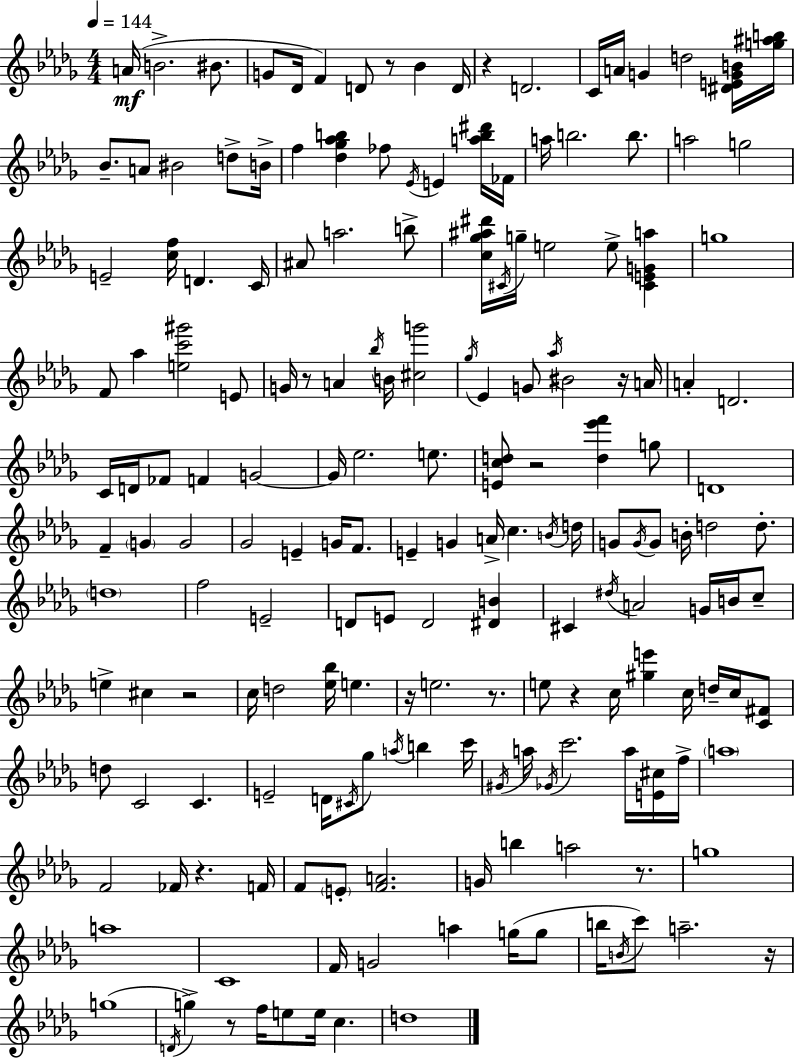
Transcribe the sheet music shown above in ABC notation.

X:1
T:
M:4/4
L:1/8
Q:1/4=144
K:Bbm
(!mf!=A/2 !accent!=B6 ^B3/2 | =G D/2 F2) =D z B2 =D/2 | z2 =D6 | C/2 =A/2 =G2 =d4 [^D=E=G=B]/2 [=g^a=b]/2 |
!tenuto!B3/2 =A ^B4 !accent!=d !accent!=B/2 | f2 [dga=b]2 _f {/E/2} =E2 [=a=b^d']/2 _F/2 | =a/2 =b6 =b3/2 | =a4 =g4 |
!tenuto!=E4 [cf]/2 =D3 C/2 | ^A =a6 !accent!=b | [cg^a^d']/2 {/^C/2} !tenuto!=g/2 =e4 !accent!=e [^C=E=G=a]2 | =g8 |
F a2 [=ec'^g']4 =E | =G/2 z =A2 {/b/2} =B/2 [^c=g']4 | {/g/2} E2 =G {/a/2} ^B4 z/2 =A/2 | .=A2 =D6 |
C/2 =D/2 _F =F2 =G4- | =G/2 e6 =e3/2 | [=Ec=d] z4 [=d_e'f']2 =g | =D8 |
!tenuto!F2 =G2 =G4 | G4 !tenuto!=E2 =G/2 F3/2 | !tenuto!=E2 =G2 !accent!=A/2 c3 {/=B/2} =d/2 | =G {/=G/2} =G .=B/2 =d4 .=d3/2 |
=d8 | f4 !tenuto!=E4 | =D =E =D4 [^D=B]2 | ^C2 {/^d/2} =A4 =G/2 =B/2 !tenuto!=c |
!accent!=e2 ^c2 z4 | c/2 =d4 [eb]/2 =e3 | z/2 =e6 z3/2 | =e z2 c/2 [^g=e']2 c/2 !tenuto!=d/2 c/2 [C^F] |
=d C4 C3 | !tenuto!=E4 =D/2 {/^C/2} g {/=a/2} =b2 =c'/2 | {/^G/2} =a/2 {/_G/2} c'6 =a/2 [=E^c]/2 !accent!f/2 | =a8 |
F4 _F/2 z3 =F/2 | F .=E [F=A]6 | =G/2 =b2 =a4 z3/2 | =g8 |
=a8 | C8 | F/2 =G4 =a2 (=g/2 =g | =b/2 {/=B/2} c') !tenuto!=a6 z/2 |
(=g8 | {/=D/2} !accent!=g2) z f/2 =e =e/2 c3 | =d8 |]